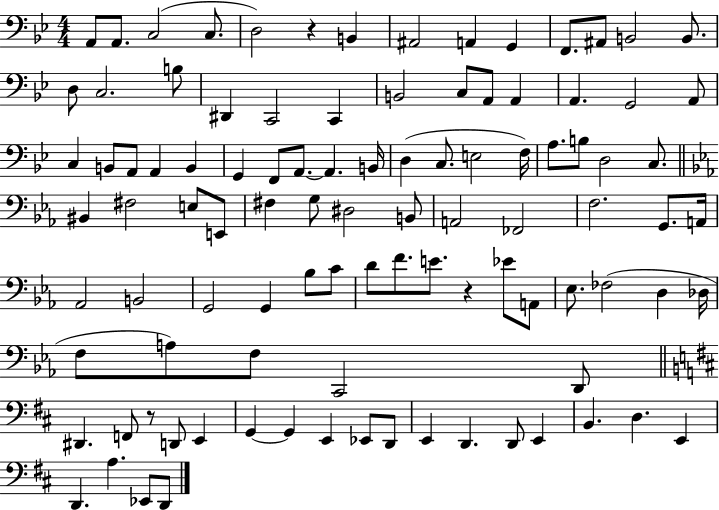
A2/e A2/e. C3/h C3/e. D3/h R/q B2/q A#2/h A2/q G2/q F2/e. A#2/e B2/h B2/e. D3/e C3/h. B3/e D#2/q C2/h C2/q B2/h C3/e A2/e A2/q A2/q. G2/h A2/e C3/q B2/e A2/e A2/q B2/q G2/q F2/e A2/e. A2/q. B2/s D3/q C3/e. E3/h F3/s A3/e. B3/e D3/h C3/e. B#2/q F#3/h E3/e E2/e F#3/q G3/e D#3/h B2/e A2/h Fb2/h F3/h. G2/e. A2/s Ab2/h B2/h G2/h G2/q Bb3/e C4/e D4/e F4/e. E4/e. R/q Eb4/e A2/e Eb3/e. Fb3/h D3/q Db3/s F3/e A3/e F3/e C2/h D2/e D#2/q. F2/e R/e D2/e E2/q G2/q G2/q E2/q Eb2/e D2/e E2/q D2/q. D2/e E2/q B2/q. D3/q. E2/q D2/q. A3/q. Eb2/e D2/e